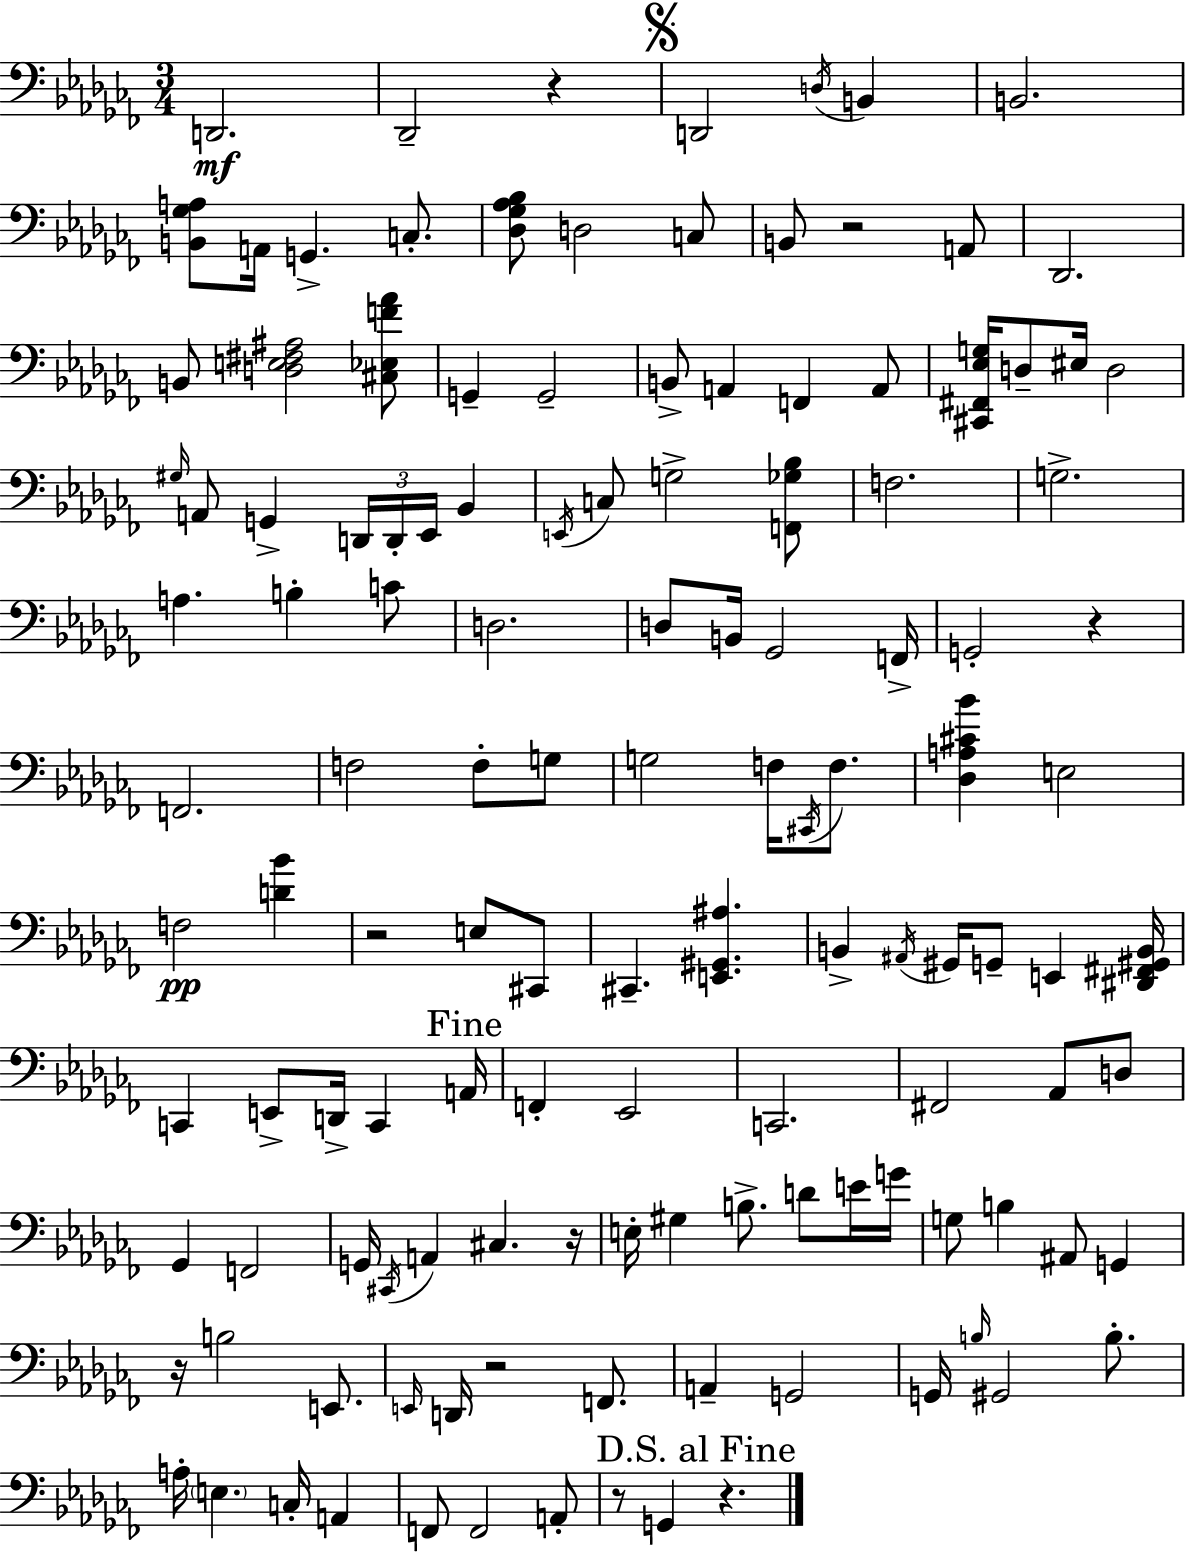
D2/h. Db2/h R/q D2/h {D3/s} B2/q B2/h. [B2,Gb3,A3]/e A2/s G2/q. C3/e. [Db3,Gb3,Ab3,Bb3]/e D3/h C3/e B2/e R/h A2/e Db2/h. B2/e [D3,E3,F#3,A#3]/h [C#3,Eb3,F4,Ab4]/e G2/q G2/h B2/e A2/q F2/q A2/e [C#2,F#2,Eb3,G3]/s D3/e E#3/s D3/h {G#3/s} A2/e G2/q 3(D2/s D2/s Eb2/s) Bb2/q {E2/s} C3/e G3/h [F2,Gb3,Bb3]/e F3/h. G3/h. A3/q. B3/q C4/e D3/h. D3/e B2/s Gb2/h F2/s G2/h R/q F2/h. F3/h F3/e G3/e G3/h F3/s {C#2/s} F3/e. [Db3,A3,C#4,Bb4]/q E3/h F3/h [D4,Bb4]/q R/h E3/e C#2/e C#2/q. [E2,G#2,A#3]/q. B2/q {A#2/s} G#2/s G2/e E2/q [D#2,F#2,G#2,B2]/s C2/q E2/e D2/s C2/q A2/s F2/q Eb2/h C2/h. F#2/h Ab2/e D3/e Gb2/q F2/h G2/s {C#2/s} A2/q C#3/q. R/s E3/s G#3/q B3/e. D4/e E4/s G4/s G3/e B3/q A#2/e G2/q R/s B3/h E2/e. {E2/s} D2/s R/h F2/e. A2/q G2/h G2/s {B3/s} G#2/h B3/e. A3/s E3/q. C3/s A2/q F2/e F2/h A2/e R/e G2/q R/q.